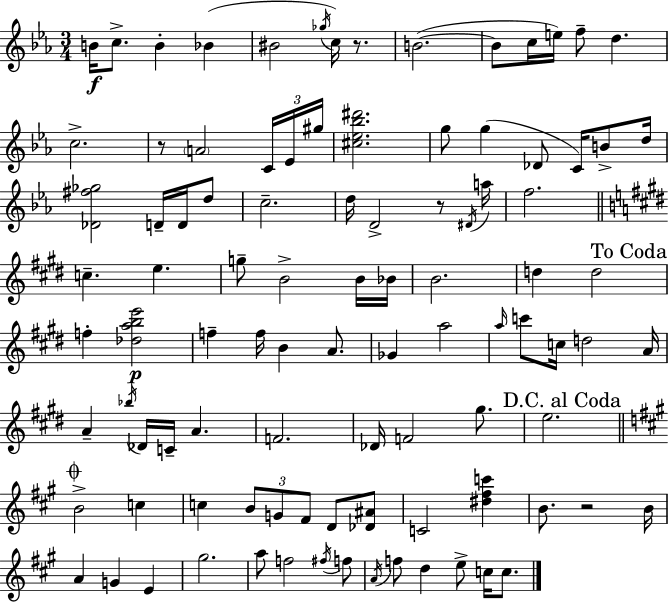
{
  \clef treble
  \numericTimeSignature
  \time 3/4
  \key ees \major
  b'16\f c''8.-> b'4-. bes'4( | bis'2 \acciaccatura { ges''16 }) c''16 r8. | b'2.~( | b'8 c''16 e''16) f''8-- d''4. | \break c''2.-> | r8 \parenthesize a'2 \tuplet 3/2 { c'16 ees'16 gis''16 } | <cis'' ees'' bes'' dis'''>2. | g''8 g''4( des'8 c'16) b'8-> d''16 | \break <des' fis'' ges''>2 d'16-- d'16 d''8 | c''2.-- | d''16 d'2-> r8 \acciaccatura { dis'16 } a''16 | f''2. | \break \bar "||" \break \key e \major c''4.-- e''4. | g''8-- b'2-> b'16 bes'16 | b'2. | d''4 d''2 | \break \once \override Score.RehearsalMark.break-visibility = #begin-of-line-invisible \once \override Score.RehearsalMark.self-alignment-X = #RIGHT \mark "To Coda" f''4-. <des'' a'' b'' e'''>2\p | f''4-- f''16 b'4 a'8. | ges'4 a''2 | \grace { a''16 } c'''8 c''16 d''2 a'16 | \break a'4-- \acciaccatura { bes''16 } des'16 c'16-- a'4. | f'2. | des'16 f'2 gis''8. | e''2. | \break \once \override Score.RehearsalMark.break-visibility = #begin-of-line-invisible \once \override Score.RehearsalMark.self-alignment-X = #RIGHT \mark "D.C. al Coda" \bar "||" \break \key a \major <>^\markup { \musicglyph "scripts.coda" } b'2-> c''4 | c''4 \tuplet 3/2 { b'8 g'8 fis'8 } d'8 <des' ais'>8 | c'2 <dis'' fis'' c'''>4 | b'8. r2 b'16 | \break a'4 g'4 e'4 | gis''2. | a''8 f''2 \acciaccatura { fis''16 } f''8 | \acciaccatura { a'16 } f''8 d''4 e''8-> c''16 c''8. | \break \bar "|."
}